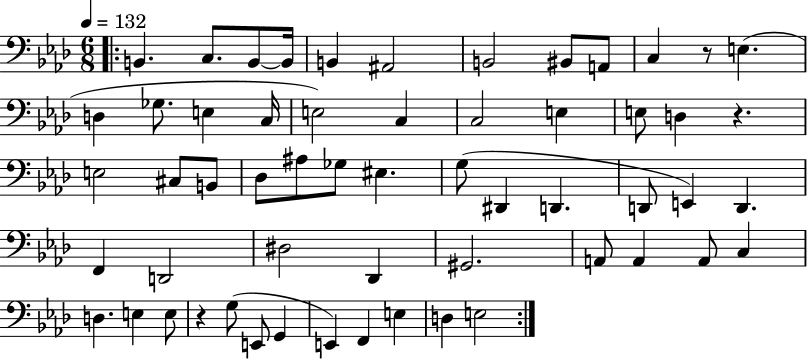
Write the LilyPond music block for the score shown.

{
  \clef bass
  \numericTimeSignature
  \time 6/8
  \key aes \major
  \tempo 4 = 132
  \repeat volta 2 { \bar ".|:" b,4. c8. b,8~ b,16 | b,4 ais,2 | b,2 bis,8 a,8 | c4 r8 e4.( | \break d4 ges8. e4 c16 | e2) c4 | c2 e4 | e8 d4 r4. | \break e2 cis8 b,8 | des8 ais8 ges8 eis4. | g8( dis,4 d,4. | d,8 e,4) d,4. | \break f,4 d,2 | dis2 des,4 | gis,2. | a,8 a,4 a,8 c4 | \break d4. e4 e8 | r4 g8( e,8 g,4 | e,4) f,4 e4 | d4 e2 | \break }
}